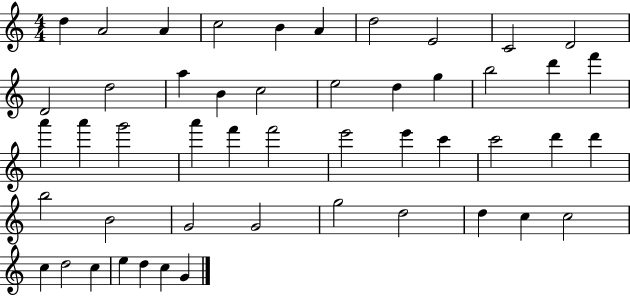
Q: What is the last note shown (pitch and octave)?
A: G4